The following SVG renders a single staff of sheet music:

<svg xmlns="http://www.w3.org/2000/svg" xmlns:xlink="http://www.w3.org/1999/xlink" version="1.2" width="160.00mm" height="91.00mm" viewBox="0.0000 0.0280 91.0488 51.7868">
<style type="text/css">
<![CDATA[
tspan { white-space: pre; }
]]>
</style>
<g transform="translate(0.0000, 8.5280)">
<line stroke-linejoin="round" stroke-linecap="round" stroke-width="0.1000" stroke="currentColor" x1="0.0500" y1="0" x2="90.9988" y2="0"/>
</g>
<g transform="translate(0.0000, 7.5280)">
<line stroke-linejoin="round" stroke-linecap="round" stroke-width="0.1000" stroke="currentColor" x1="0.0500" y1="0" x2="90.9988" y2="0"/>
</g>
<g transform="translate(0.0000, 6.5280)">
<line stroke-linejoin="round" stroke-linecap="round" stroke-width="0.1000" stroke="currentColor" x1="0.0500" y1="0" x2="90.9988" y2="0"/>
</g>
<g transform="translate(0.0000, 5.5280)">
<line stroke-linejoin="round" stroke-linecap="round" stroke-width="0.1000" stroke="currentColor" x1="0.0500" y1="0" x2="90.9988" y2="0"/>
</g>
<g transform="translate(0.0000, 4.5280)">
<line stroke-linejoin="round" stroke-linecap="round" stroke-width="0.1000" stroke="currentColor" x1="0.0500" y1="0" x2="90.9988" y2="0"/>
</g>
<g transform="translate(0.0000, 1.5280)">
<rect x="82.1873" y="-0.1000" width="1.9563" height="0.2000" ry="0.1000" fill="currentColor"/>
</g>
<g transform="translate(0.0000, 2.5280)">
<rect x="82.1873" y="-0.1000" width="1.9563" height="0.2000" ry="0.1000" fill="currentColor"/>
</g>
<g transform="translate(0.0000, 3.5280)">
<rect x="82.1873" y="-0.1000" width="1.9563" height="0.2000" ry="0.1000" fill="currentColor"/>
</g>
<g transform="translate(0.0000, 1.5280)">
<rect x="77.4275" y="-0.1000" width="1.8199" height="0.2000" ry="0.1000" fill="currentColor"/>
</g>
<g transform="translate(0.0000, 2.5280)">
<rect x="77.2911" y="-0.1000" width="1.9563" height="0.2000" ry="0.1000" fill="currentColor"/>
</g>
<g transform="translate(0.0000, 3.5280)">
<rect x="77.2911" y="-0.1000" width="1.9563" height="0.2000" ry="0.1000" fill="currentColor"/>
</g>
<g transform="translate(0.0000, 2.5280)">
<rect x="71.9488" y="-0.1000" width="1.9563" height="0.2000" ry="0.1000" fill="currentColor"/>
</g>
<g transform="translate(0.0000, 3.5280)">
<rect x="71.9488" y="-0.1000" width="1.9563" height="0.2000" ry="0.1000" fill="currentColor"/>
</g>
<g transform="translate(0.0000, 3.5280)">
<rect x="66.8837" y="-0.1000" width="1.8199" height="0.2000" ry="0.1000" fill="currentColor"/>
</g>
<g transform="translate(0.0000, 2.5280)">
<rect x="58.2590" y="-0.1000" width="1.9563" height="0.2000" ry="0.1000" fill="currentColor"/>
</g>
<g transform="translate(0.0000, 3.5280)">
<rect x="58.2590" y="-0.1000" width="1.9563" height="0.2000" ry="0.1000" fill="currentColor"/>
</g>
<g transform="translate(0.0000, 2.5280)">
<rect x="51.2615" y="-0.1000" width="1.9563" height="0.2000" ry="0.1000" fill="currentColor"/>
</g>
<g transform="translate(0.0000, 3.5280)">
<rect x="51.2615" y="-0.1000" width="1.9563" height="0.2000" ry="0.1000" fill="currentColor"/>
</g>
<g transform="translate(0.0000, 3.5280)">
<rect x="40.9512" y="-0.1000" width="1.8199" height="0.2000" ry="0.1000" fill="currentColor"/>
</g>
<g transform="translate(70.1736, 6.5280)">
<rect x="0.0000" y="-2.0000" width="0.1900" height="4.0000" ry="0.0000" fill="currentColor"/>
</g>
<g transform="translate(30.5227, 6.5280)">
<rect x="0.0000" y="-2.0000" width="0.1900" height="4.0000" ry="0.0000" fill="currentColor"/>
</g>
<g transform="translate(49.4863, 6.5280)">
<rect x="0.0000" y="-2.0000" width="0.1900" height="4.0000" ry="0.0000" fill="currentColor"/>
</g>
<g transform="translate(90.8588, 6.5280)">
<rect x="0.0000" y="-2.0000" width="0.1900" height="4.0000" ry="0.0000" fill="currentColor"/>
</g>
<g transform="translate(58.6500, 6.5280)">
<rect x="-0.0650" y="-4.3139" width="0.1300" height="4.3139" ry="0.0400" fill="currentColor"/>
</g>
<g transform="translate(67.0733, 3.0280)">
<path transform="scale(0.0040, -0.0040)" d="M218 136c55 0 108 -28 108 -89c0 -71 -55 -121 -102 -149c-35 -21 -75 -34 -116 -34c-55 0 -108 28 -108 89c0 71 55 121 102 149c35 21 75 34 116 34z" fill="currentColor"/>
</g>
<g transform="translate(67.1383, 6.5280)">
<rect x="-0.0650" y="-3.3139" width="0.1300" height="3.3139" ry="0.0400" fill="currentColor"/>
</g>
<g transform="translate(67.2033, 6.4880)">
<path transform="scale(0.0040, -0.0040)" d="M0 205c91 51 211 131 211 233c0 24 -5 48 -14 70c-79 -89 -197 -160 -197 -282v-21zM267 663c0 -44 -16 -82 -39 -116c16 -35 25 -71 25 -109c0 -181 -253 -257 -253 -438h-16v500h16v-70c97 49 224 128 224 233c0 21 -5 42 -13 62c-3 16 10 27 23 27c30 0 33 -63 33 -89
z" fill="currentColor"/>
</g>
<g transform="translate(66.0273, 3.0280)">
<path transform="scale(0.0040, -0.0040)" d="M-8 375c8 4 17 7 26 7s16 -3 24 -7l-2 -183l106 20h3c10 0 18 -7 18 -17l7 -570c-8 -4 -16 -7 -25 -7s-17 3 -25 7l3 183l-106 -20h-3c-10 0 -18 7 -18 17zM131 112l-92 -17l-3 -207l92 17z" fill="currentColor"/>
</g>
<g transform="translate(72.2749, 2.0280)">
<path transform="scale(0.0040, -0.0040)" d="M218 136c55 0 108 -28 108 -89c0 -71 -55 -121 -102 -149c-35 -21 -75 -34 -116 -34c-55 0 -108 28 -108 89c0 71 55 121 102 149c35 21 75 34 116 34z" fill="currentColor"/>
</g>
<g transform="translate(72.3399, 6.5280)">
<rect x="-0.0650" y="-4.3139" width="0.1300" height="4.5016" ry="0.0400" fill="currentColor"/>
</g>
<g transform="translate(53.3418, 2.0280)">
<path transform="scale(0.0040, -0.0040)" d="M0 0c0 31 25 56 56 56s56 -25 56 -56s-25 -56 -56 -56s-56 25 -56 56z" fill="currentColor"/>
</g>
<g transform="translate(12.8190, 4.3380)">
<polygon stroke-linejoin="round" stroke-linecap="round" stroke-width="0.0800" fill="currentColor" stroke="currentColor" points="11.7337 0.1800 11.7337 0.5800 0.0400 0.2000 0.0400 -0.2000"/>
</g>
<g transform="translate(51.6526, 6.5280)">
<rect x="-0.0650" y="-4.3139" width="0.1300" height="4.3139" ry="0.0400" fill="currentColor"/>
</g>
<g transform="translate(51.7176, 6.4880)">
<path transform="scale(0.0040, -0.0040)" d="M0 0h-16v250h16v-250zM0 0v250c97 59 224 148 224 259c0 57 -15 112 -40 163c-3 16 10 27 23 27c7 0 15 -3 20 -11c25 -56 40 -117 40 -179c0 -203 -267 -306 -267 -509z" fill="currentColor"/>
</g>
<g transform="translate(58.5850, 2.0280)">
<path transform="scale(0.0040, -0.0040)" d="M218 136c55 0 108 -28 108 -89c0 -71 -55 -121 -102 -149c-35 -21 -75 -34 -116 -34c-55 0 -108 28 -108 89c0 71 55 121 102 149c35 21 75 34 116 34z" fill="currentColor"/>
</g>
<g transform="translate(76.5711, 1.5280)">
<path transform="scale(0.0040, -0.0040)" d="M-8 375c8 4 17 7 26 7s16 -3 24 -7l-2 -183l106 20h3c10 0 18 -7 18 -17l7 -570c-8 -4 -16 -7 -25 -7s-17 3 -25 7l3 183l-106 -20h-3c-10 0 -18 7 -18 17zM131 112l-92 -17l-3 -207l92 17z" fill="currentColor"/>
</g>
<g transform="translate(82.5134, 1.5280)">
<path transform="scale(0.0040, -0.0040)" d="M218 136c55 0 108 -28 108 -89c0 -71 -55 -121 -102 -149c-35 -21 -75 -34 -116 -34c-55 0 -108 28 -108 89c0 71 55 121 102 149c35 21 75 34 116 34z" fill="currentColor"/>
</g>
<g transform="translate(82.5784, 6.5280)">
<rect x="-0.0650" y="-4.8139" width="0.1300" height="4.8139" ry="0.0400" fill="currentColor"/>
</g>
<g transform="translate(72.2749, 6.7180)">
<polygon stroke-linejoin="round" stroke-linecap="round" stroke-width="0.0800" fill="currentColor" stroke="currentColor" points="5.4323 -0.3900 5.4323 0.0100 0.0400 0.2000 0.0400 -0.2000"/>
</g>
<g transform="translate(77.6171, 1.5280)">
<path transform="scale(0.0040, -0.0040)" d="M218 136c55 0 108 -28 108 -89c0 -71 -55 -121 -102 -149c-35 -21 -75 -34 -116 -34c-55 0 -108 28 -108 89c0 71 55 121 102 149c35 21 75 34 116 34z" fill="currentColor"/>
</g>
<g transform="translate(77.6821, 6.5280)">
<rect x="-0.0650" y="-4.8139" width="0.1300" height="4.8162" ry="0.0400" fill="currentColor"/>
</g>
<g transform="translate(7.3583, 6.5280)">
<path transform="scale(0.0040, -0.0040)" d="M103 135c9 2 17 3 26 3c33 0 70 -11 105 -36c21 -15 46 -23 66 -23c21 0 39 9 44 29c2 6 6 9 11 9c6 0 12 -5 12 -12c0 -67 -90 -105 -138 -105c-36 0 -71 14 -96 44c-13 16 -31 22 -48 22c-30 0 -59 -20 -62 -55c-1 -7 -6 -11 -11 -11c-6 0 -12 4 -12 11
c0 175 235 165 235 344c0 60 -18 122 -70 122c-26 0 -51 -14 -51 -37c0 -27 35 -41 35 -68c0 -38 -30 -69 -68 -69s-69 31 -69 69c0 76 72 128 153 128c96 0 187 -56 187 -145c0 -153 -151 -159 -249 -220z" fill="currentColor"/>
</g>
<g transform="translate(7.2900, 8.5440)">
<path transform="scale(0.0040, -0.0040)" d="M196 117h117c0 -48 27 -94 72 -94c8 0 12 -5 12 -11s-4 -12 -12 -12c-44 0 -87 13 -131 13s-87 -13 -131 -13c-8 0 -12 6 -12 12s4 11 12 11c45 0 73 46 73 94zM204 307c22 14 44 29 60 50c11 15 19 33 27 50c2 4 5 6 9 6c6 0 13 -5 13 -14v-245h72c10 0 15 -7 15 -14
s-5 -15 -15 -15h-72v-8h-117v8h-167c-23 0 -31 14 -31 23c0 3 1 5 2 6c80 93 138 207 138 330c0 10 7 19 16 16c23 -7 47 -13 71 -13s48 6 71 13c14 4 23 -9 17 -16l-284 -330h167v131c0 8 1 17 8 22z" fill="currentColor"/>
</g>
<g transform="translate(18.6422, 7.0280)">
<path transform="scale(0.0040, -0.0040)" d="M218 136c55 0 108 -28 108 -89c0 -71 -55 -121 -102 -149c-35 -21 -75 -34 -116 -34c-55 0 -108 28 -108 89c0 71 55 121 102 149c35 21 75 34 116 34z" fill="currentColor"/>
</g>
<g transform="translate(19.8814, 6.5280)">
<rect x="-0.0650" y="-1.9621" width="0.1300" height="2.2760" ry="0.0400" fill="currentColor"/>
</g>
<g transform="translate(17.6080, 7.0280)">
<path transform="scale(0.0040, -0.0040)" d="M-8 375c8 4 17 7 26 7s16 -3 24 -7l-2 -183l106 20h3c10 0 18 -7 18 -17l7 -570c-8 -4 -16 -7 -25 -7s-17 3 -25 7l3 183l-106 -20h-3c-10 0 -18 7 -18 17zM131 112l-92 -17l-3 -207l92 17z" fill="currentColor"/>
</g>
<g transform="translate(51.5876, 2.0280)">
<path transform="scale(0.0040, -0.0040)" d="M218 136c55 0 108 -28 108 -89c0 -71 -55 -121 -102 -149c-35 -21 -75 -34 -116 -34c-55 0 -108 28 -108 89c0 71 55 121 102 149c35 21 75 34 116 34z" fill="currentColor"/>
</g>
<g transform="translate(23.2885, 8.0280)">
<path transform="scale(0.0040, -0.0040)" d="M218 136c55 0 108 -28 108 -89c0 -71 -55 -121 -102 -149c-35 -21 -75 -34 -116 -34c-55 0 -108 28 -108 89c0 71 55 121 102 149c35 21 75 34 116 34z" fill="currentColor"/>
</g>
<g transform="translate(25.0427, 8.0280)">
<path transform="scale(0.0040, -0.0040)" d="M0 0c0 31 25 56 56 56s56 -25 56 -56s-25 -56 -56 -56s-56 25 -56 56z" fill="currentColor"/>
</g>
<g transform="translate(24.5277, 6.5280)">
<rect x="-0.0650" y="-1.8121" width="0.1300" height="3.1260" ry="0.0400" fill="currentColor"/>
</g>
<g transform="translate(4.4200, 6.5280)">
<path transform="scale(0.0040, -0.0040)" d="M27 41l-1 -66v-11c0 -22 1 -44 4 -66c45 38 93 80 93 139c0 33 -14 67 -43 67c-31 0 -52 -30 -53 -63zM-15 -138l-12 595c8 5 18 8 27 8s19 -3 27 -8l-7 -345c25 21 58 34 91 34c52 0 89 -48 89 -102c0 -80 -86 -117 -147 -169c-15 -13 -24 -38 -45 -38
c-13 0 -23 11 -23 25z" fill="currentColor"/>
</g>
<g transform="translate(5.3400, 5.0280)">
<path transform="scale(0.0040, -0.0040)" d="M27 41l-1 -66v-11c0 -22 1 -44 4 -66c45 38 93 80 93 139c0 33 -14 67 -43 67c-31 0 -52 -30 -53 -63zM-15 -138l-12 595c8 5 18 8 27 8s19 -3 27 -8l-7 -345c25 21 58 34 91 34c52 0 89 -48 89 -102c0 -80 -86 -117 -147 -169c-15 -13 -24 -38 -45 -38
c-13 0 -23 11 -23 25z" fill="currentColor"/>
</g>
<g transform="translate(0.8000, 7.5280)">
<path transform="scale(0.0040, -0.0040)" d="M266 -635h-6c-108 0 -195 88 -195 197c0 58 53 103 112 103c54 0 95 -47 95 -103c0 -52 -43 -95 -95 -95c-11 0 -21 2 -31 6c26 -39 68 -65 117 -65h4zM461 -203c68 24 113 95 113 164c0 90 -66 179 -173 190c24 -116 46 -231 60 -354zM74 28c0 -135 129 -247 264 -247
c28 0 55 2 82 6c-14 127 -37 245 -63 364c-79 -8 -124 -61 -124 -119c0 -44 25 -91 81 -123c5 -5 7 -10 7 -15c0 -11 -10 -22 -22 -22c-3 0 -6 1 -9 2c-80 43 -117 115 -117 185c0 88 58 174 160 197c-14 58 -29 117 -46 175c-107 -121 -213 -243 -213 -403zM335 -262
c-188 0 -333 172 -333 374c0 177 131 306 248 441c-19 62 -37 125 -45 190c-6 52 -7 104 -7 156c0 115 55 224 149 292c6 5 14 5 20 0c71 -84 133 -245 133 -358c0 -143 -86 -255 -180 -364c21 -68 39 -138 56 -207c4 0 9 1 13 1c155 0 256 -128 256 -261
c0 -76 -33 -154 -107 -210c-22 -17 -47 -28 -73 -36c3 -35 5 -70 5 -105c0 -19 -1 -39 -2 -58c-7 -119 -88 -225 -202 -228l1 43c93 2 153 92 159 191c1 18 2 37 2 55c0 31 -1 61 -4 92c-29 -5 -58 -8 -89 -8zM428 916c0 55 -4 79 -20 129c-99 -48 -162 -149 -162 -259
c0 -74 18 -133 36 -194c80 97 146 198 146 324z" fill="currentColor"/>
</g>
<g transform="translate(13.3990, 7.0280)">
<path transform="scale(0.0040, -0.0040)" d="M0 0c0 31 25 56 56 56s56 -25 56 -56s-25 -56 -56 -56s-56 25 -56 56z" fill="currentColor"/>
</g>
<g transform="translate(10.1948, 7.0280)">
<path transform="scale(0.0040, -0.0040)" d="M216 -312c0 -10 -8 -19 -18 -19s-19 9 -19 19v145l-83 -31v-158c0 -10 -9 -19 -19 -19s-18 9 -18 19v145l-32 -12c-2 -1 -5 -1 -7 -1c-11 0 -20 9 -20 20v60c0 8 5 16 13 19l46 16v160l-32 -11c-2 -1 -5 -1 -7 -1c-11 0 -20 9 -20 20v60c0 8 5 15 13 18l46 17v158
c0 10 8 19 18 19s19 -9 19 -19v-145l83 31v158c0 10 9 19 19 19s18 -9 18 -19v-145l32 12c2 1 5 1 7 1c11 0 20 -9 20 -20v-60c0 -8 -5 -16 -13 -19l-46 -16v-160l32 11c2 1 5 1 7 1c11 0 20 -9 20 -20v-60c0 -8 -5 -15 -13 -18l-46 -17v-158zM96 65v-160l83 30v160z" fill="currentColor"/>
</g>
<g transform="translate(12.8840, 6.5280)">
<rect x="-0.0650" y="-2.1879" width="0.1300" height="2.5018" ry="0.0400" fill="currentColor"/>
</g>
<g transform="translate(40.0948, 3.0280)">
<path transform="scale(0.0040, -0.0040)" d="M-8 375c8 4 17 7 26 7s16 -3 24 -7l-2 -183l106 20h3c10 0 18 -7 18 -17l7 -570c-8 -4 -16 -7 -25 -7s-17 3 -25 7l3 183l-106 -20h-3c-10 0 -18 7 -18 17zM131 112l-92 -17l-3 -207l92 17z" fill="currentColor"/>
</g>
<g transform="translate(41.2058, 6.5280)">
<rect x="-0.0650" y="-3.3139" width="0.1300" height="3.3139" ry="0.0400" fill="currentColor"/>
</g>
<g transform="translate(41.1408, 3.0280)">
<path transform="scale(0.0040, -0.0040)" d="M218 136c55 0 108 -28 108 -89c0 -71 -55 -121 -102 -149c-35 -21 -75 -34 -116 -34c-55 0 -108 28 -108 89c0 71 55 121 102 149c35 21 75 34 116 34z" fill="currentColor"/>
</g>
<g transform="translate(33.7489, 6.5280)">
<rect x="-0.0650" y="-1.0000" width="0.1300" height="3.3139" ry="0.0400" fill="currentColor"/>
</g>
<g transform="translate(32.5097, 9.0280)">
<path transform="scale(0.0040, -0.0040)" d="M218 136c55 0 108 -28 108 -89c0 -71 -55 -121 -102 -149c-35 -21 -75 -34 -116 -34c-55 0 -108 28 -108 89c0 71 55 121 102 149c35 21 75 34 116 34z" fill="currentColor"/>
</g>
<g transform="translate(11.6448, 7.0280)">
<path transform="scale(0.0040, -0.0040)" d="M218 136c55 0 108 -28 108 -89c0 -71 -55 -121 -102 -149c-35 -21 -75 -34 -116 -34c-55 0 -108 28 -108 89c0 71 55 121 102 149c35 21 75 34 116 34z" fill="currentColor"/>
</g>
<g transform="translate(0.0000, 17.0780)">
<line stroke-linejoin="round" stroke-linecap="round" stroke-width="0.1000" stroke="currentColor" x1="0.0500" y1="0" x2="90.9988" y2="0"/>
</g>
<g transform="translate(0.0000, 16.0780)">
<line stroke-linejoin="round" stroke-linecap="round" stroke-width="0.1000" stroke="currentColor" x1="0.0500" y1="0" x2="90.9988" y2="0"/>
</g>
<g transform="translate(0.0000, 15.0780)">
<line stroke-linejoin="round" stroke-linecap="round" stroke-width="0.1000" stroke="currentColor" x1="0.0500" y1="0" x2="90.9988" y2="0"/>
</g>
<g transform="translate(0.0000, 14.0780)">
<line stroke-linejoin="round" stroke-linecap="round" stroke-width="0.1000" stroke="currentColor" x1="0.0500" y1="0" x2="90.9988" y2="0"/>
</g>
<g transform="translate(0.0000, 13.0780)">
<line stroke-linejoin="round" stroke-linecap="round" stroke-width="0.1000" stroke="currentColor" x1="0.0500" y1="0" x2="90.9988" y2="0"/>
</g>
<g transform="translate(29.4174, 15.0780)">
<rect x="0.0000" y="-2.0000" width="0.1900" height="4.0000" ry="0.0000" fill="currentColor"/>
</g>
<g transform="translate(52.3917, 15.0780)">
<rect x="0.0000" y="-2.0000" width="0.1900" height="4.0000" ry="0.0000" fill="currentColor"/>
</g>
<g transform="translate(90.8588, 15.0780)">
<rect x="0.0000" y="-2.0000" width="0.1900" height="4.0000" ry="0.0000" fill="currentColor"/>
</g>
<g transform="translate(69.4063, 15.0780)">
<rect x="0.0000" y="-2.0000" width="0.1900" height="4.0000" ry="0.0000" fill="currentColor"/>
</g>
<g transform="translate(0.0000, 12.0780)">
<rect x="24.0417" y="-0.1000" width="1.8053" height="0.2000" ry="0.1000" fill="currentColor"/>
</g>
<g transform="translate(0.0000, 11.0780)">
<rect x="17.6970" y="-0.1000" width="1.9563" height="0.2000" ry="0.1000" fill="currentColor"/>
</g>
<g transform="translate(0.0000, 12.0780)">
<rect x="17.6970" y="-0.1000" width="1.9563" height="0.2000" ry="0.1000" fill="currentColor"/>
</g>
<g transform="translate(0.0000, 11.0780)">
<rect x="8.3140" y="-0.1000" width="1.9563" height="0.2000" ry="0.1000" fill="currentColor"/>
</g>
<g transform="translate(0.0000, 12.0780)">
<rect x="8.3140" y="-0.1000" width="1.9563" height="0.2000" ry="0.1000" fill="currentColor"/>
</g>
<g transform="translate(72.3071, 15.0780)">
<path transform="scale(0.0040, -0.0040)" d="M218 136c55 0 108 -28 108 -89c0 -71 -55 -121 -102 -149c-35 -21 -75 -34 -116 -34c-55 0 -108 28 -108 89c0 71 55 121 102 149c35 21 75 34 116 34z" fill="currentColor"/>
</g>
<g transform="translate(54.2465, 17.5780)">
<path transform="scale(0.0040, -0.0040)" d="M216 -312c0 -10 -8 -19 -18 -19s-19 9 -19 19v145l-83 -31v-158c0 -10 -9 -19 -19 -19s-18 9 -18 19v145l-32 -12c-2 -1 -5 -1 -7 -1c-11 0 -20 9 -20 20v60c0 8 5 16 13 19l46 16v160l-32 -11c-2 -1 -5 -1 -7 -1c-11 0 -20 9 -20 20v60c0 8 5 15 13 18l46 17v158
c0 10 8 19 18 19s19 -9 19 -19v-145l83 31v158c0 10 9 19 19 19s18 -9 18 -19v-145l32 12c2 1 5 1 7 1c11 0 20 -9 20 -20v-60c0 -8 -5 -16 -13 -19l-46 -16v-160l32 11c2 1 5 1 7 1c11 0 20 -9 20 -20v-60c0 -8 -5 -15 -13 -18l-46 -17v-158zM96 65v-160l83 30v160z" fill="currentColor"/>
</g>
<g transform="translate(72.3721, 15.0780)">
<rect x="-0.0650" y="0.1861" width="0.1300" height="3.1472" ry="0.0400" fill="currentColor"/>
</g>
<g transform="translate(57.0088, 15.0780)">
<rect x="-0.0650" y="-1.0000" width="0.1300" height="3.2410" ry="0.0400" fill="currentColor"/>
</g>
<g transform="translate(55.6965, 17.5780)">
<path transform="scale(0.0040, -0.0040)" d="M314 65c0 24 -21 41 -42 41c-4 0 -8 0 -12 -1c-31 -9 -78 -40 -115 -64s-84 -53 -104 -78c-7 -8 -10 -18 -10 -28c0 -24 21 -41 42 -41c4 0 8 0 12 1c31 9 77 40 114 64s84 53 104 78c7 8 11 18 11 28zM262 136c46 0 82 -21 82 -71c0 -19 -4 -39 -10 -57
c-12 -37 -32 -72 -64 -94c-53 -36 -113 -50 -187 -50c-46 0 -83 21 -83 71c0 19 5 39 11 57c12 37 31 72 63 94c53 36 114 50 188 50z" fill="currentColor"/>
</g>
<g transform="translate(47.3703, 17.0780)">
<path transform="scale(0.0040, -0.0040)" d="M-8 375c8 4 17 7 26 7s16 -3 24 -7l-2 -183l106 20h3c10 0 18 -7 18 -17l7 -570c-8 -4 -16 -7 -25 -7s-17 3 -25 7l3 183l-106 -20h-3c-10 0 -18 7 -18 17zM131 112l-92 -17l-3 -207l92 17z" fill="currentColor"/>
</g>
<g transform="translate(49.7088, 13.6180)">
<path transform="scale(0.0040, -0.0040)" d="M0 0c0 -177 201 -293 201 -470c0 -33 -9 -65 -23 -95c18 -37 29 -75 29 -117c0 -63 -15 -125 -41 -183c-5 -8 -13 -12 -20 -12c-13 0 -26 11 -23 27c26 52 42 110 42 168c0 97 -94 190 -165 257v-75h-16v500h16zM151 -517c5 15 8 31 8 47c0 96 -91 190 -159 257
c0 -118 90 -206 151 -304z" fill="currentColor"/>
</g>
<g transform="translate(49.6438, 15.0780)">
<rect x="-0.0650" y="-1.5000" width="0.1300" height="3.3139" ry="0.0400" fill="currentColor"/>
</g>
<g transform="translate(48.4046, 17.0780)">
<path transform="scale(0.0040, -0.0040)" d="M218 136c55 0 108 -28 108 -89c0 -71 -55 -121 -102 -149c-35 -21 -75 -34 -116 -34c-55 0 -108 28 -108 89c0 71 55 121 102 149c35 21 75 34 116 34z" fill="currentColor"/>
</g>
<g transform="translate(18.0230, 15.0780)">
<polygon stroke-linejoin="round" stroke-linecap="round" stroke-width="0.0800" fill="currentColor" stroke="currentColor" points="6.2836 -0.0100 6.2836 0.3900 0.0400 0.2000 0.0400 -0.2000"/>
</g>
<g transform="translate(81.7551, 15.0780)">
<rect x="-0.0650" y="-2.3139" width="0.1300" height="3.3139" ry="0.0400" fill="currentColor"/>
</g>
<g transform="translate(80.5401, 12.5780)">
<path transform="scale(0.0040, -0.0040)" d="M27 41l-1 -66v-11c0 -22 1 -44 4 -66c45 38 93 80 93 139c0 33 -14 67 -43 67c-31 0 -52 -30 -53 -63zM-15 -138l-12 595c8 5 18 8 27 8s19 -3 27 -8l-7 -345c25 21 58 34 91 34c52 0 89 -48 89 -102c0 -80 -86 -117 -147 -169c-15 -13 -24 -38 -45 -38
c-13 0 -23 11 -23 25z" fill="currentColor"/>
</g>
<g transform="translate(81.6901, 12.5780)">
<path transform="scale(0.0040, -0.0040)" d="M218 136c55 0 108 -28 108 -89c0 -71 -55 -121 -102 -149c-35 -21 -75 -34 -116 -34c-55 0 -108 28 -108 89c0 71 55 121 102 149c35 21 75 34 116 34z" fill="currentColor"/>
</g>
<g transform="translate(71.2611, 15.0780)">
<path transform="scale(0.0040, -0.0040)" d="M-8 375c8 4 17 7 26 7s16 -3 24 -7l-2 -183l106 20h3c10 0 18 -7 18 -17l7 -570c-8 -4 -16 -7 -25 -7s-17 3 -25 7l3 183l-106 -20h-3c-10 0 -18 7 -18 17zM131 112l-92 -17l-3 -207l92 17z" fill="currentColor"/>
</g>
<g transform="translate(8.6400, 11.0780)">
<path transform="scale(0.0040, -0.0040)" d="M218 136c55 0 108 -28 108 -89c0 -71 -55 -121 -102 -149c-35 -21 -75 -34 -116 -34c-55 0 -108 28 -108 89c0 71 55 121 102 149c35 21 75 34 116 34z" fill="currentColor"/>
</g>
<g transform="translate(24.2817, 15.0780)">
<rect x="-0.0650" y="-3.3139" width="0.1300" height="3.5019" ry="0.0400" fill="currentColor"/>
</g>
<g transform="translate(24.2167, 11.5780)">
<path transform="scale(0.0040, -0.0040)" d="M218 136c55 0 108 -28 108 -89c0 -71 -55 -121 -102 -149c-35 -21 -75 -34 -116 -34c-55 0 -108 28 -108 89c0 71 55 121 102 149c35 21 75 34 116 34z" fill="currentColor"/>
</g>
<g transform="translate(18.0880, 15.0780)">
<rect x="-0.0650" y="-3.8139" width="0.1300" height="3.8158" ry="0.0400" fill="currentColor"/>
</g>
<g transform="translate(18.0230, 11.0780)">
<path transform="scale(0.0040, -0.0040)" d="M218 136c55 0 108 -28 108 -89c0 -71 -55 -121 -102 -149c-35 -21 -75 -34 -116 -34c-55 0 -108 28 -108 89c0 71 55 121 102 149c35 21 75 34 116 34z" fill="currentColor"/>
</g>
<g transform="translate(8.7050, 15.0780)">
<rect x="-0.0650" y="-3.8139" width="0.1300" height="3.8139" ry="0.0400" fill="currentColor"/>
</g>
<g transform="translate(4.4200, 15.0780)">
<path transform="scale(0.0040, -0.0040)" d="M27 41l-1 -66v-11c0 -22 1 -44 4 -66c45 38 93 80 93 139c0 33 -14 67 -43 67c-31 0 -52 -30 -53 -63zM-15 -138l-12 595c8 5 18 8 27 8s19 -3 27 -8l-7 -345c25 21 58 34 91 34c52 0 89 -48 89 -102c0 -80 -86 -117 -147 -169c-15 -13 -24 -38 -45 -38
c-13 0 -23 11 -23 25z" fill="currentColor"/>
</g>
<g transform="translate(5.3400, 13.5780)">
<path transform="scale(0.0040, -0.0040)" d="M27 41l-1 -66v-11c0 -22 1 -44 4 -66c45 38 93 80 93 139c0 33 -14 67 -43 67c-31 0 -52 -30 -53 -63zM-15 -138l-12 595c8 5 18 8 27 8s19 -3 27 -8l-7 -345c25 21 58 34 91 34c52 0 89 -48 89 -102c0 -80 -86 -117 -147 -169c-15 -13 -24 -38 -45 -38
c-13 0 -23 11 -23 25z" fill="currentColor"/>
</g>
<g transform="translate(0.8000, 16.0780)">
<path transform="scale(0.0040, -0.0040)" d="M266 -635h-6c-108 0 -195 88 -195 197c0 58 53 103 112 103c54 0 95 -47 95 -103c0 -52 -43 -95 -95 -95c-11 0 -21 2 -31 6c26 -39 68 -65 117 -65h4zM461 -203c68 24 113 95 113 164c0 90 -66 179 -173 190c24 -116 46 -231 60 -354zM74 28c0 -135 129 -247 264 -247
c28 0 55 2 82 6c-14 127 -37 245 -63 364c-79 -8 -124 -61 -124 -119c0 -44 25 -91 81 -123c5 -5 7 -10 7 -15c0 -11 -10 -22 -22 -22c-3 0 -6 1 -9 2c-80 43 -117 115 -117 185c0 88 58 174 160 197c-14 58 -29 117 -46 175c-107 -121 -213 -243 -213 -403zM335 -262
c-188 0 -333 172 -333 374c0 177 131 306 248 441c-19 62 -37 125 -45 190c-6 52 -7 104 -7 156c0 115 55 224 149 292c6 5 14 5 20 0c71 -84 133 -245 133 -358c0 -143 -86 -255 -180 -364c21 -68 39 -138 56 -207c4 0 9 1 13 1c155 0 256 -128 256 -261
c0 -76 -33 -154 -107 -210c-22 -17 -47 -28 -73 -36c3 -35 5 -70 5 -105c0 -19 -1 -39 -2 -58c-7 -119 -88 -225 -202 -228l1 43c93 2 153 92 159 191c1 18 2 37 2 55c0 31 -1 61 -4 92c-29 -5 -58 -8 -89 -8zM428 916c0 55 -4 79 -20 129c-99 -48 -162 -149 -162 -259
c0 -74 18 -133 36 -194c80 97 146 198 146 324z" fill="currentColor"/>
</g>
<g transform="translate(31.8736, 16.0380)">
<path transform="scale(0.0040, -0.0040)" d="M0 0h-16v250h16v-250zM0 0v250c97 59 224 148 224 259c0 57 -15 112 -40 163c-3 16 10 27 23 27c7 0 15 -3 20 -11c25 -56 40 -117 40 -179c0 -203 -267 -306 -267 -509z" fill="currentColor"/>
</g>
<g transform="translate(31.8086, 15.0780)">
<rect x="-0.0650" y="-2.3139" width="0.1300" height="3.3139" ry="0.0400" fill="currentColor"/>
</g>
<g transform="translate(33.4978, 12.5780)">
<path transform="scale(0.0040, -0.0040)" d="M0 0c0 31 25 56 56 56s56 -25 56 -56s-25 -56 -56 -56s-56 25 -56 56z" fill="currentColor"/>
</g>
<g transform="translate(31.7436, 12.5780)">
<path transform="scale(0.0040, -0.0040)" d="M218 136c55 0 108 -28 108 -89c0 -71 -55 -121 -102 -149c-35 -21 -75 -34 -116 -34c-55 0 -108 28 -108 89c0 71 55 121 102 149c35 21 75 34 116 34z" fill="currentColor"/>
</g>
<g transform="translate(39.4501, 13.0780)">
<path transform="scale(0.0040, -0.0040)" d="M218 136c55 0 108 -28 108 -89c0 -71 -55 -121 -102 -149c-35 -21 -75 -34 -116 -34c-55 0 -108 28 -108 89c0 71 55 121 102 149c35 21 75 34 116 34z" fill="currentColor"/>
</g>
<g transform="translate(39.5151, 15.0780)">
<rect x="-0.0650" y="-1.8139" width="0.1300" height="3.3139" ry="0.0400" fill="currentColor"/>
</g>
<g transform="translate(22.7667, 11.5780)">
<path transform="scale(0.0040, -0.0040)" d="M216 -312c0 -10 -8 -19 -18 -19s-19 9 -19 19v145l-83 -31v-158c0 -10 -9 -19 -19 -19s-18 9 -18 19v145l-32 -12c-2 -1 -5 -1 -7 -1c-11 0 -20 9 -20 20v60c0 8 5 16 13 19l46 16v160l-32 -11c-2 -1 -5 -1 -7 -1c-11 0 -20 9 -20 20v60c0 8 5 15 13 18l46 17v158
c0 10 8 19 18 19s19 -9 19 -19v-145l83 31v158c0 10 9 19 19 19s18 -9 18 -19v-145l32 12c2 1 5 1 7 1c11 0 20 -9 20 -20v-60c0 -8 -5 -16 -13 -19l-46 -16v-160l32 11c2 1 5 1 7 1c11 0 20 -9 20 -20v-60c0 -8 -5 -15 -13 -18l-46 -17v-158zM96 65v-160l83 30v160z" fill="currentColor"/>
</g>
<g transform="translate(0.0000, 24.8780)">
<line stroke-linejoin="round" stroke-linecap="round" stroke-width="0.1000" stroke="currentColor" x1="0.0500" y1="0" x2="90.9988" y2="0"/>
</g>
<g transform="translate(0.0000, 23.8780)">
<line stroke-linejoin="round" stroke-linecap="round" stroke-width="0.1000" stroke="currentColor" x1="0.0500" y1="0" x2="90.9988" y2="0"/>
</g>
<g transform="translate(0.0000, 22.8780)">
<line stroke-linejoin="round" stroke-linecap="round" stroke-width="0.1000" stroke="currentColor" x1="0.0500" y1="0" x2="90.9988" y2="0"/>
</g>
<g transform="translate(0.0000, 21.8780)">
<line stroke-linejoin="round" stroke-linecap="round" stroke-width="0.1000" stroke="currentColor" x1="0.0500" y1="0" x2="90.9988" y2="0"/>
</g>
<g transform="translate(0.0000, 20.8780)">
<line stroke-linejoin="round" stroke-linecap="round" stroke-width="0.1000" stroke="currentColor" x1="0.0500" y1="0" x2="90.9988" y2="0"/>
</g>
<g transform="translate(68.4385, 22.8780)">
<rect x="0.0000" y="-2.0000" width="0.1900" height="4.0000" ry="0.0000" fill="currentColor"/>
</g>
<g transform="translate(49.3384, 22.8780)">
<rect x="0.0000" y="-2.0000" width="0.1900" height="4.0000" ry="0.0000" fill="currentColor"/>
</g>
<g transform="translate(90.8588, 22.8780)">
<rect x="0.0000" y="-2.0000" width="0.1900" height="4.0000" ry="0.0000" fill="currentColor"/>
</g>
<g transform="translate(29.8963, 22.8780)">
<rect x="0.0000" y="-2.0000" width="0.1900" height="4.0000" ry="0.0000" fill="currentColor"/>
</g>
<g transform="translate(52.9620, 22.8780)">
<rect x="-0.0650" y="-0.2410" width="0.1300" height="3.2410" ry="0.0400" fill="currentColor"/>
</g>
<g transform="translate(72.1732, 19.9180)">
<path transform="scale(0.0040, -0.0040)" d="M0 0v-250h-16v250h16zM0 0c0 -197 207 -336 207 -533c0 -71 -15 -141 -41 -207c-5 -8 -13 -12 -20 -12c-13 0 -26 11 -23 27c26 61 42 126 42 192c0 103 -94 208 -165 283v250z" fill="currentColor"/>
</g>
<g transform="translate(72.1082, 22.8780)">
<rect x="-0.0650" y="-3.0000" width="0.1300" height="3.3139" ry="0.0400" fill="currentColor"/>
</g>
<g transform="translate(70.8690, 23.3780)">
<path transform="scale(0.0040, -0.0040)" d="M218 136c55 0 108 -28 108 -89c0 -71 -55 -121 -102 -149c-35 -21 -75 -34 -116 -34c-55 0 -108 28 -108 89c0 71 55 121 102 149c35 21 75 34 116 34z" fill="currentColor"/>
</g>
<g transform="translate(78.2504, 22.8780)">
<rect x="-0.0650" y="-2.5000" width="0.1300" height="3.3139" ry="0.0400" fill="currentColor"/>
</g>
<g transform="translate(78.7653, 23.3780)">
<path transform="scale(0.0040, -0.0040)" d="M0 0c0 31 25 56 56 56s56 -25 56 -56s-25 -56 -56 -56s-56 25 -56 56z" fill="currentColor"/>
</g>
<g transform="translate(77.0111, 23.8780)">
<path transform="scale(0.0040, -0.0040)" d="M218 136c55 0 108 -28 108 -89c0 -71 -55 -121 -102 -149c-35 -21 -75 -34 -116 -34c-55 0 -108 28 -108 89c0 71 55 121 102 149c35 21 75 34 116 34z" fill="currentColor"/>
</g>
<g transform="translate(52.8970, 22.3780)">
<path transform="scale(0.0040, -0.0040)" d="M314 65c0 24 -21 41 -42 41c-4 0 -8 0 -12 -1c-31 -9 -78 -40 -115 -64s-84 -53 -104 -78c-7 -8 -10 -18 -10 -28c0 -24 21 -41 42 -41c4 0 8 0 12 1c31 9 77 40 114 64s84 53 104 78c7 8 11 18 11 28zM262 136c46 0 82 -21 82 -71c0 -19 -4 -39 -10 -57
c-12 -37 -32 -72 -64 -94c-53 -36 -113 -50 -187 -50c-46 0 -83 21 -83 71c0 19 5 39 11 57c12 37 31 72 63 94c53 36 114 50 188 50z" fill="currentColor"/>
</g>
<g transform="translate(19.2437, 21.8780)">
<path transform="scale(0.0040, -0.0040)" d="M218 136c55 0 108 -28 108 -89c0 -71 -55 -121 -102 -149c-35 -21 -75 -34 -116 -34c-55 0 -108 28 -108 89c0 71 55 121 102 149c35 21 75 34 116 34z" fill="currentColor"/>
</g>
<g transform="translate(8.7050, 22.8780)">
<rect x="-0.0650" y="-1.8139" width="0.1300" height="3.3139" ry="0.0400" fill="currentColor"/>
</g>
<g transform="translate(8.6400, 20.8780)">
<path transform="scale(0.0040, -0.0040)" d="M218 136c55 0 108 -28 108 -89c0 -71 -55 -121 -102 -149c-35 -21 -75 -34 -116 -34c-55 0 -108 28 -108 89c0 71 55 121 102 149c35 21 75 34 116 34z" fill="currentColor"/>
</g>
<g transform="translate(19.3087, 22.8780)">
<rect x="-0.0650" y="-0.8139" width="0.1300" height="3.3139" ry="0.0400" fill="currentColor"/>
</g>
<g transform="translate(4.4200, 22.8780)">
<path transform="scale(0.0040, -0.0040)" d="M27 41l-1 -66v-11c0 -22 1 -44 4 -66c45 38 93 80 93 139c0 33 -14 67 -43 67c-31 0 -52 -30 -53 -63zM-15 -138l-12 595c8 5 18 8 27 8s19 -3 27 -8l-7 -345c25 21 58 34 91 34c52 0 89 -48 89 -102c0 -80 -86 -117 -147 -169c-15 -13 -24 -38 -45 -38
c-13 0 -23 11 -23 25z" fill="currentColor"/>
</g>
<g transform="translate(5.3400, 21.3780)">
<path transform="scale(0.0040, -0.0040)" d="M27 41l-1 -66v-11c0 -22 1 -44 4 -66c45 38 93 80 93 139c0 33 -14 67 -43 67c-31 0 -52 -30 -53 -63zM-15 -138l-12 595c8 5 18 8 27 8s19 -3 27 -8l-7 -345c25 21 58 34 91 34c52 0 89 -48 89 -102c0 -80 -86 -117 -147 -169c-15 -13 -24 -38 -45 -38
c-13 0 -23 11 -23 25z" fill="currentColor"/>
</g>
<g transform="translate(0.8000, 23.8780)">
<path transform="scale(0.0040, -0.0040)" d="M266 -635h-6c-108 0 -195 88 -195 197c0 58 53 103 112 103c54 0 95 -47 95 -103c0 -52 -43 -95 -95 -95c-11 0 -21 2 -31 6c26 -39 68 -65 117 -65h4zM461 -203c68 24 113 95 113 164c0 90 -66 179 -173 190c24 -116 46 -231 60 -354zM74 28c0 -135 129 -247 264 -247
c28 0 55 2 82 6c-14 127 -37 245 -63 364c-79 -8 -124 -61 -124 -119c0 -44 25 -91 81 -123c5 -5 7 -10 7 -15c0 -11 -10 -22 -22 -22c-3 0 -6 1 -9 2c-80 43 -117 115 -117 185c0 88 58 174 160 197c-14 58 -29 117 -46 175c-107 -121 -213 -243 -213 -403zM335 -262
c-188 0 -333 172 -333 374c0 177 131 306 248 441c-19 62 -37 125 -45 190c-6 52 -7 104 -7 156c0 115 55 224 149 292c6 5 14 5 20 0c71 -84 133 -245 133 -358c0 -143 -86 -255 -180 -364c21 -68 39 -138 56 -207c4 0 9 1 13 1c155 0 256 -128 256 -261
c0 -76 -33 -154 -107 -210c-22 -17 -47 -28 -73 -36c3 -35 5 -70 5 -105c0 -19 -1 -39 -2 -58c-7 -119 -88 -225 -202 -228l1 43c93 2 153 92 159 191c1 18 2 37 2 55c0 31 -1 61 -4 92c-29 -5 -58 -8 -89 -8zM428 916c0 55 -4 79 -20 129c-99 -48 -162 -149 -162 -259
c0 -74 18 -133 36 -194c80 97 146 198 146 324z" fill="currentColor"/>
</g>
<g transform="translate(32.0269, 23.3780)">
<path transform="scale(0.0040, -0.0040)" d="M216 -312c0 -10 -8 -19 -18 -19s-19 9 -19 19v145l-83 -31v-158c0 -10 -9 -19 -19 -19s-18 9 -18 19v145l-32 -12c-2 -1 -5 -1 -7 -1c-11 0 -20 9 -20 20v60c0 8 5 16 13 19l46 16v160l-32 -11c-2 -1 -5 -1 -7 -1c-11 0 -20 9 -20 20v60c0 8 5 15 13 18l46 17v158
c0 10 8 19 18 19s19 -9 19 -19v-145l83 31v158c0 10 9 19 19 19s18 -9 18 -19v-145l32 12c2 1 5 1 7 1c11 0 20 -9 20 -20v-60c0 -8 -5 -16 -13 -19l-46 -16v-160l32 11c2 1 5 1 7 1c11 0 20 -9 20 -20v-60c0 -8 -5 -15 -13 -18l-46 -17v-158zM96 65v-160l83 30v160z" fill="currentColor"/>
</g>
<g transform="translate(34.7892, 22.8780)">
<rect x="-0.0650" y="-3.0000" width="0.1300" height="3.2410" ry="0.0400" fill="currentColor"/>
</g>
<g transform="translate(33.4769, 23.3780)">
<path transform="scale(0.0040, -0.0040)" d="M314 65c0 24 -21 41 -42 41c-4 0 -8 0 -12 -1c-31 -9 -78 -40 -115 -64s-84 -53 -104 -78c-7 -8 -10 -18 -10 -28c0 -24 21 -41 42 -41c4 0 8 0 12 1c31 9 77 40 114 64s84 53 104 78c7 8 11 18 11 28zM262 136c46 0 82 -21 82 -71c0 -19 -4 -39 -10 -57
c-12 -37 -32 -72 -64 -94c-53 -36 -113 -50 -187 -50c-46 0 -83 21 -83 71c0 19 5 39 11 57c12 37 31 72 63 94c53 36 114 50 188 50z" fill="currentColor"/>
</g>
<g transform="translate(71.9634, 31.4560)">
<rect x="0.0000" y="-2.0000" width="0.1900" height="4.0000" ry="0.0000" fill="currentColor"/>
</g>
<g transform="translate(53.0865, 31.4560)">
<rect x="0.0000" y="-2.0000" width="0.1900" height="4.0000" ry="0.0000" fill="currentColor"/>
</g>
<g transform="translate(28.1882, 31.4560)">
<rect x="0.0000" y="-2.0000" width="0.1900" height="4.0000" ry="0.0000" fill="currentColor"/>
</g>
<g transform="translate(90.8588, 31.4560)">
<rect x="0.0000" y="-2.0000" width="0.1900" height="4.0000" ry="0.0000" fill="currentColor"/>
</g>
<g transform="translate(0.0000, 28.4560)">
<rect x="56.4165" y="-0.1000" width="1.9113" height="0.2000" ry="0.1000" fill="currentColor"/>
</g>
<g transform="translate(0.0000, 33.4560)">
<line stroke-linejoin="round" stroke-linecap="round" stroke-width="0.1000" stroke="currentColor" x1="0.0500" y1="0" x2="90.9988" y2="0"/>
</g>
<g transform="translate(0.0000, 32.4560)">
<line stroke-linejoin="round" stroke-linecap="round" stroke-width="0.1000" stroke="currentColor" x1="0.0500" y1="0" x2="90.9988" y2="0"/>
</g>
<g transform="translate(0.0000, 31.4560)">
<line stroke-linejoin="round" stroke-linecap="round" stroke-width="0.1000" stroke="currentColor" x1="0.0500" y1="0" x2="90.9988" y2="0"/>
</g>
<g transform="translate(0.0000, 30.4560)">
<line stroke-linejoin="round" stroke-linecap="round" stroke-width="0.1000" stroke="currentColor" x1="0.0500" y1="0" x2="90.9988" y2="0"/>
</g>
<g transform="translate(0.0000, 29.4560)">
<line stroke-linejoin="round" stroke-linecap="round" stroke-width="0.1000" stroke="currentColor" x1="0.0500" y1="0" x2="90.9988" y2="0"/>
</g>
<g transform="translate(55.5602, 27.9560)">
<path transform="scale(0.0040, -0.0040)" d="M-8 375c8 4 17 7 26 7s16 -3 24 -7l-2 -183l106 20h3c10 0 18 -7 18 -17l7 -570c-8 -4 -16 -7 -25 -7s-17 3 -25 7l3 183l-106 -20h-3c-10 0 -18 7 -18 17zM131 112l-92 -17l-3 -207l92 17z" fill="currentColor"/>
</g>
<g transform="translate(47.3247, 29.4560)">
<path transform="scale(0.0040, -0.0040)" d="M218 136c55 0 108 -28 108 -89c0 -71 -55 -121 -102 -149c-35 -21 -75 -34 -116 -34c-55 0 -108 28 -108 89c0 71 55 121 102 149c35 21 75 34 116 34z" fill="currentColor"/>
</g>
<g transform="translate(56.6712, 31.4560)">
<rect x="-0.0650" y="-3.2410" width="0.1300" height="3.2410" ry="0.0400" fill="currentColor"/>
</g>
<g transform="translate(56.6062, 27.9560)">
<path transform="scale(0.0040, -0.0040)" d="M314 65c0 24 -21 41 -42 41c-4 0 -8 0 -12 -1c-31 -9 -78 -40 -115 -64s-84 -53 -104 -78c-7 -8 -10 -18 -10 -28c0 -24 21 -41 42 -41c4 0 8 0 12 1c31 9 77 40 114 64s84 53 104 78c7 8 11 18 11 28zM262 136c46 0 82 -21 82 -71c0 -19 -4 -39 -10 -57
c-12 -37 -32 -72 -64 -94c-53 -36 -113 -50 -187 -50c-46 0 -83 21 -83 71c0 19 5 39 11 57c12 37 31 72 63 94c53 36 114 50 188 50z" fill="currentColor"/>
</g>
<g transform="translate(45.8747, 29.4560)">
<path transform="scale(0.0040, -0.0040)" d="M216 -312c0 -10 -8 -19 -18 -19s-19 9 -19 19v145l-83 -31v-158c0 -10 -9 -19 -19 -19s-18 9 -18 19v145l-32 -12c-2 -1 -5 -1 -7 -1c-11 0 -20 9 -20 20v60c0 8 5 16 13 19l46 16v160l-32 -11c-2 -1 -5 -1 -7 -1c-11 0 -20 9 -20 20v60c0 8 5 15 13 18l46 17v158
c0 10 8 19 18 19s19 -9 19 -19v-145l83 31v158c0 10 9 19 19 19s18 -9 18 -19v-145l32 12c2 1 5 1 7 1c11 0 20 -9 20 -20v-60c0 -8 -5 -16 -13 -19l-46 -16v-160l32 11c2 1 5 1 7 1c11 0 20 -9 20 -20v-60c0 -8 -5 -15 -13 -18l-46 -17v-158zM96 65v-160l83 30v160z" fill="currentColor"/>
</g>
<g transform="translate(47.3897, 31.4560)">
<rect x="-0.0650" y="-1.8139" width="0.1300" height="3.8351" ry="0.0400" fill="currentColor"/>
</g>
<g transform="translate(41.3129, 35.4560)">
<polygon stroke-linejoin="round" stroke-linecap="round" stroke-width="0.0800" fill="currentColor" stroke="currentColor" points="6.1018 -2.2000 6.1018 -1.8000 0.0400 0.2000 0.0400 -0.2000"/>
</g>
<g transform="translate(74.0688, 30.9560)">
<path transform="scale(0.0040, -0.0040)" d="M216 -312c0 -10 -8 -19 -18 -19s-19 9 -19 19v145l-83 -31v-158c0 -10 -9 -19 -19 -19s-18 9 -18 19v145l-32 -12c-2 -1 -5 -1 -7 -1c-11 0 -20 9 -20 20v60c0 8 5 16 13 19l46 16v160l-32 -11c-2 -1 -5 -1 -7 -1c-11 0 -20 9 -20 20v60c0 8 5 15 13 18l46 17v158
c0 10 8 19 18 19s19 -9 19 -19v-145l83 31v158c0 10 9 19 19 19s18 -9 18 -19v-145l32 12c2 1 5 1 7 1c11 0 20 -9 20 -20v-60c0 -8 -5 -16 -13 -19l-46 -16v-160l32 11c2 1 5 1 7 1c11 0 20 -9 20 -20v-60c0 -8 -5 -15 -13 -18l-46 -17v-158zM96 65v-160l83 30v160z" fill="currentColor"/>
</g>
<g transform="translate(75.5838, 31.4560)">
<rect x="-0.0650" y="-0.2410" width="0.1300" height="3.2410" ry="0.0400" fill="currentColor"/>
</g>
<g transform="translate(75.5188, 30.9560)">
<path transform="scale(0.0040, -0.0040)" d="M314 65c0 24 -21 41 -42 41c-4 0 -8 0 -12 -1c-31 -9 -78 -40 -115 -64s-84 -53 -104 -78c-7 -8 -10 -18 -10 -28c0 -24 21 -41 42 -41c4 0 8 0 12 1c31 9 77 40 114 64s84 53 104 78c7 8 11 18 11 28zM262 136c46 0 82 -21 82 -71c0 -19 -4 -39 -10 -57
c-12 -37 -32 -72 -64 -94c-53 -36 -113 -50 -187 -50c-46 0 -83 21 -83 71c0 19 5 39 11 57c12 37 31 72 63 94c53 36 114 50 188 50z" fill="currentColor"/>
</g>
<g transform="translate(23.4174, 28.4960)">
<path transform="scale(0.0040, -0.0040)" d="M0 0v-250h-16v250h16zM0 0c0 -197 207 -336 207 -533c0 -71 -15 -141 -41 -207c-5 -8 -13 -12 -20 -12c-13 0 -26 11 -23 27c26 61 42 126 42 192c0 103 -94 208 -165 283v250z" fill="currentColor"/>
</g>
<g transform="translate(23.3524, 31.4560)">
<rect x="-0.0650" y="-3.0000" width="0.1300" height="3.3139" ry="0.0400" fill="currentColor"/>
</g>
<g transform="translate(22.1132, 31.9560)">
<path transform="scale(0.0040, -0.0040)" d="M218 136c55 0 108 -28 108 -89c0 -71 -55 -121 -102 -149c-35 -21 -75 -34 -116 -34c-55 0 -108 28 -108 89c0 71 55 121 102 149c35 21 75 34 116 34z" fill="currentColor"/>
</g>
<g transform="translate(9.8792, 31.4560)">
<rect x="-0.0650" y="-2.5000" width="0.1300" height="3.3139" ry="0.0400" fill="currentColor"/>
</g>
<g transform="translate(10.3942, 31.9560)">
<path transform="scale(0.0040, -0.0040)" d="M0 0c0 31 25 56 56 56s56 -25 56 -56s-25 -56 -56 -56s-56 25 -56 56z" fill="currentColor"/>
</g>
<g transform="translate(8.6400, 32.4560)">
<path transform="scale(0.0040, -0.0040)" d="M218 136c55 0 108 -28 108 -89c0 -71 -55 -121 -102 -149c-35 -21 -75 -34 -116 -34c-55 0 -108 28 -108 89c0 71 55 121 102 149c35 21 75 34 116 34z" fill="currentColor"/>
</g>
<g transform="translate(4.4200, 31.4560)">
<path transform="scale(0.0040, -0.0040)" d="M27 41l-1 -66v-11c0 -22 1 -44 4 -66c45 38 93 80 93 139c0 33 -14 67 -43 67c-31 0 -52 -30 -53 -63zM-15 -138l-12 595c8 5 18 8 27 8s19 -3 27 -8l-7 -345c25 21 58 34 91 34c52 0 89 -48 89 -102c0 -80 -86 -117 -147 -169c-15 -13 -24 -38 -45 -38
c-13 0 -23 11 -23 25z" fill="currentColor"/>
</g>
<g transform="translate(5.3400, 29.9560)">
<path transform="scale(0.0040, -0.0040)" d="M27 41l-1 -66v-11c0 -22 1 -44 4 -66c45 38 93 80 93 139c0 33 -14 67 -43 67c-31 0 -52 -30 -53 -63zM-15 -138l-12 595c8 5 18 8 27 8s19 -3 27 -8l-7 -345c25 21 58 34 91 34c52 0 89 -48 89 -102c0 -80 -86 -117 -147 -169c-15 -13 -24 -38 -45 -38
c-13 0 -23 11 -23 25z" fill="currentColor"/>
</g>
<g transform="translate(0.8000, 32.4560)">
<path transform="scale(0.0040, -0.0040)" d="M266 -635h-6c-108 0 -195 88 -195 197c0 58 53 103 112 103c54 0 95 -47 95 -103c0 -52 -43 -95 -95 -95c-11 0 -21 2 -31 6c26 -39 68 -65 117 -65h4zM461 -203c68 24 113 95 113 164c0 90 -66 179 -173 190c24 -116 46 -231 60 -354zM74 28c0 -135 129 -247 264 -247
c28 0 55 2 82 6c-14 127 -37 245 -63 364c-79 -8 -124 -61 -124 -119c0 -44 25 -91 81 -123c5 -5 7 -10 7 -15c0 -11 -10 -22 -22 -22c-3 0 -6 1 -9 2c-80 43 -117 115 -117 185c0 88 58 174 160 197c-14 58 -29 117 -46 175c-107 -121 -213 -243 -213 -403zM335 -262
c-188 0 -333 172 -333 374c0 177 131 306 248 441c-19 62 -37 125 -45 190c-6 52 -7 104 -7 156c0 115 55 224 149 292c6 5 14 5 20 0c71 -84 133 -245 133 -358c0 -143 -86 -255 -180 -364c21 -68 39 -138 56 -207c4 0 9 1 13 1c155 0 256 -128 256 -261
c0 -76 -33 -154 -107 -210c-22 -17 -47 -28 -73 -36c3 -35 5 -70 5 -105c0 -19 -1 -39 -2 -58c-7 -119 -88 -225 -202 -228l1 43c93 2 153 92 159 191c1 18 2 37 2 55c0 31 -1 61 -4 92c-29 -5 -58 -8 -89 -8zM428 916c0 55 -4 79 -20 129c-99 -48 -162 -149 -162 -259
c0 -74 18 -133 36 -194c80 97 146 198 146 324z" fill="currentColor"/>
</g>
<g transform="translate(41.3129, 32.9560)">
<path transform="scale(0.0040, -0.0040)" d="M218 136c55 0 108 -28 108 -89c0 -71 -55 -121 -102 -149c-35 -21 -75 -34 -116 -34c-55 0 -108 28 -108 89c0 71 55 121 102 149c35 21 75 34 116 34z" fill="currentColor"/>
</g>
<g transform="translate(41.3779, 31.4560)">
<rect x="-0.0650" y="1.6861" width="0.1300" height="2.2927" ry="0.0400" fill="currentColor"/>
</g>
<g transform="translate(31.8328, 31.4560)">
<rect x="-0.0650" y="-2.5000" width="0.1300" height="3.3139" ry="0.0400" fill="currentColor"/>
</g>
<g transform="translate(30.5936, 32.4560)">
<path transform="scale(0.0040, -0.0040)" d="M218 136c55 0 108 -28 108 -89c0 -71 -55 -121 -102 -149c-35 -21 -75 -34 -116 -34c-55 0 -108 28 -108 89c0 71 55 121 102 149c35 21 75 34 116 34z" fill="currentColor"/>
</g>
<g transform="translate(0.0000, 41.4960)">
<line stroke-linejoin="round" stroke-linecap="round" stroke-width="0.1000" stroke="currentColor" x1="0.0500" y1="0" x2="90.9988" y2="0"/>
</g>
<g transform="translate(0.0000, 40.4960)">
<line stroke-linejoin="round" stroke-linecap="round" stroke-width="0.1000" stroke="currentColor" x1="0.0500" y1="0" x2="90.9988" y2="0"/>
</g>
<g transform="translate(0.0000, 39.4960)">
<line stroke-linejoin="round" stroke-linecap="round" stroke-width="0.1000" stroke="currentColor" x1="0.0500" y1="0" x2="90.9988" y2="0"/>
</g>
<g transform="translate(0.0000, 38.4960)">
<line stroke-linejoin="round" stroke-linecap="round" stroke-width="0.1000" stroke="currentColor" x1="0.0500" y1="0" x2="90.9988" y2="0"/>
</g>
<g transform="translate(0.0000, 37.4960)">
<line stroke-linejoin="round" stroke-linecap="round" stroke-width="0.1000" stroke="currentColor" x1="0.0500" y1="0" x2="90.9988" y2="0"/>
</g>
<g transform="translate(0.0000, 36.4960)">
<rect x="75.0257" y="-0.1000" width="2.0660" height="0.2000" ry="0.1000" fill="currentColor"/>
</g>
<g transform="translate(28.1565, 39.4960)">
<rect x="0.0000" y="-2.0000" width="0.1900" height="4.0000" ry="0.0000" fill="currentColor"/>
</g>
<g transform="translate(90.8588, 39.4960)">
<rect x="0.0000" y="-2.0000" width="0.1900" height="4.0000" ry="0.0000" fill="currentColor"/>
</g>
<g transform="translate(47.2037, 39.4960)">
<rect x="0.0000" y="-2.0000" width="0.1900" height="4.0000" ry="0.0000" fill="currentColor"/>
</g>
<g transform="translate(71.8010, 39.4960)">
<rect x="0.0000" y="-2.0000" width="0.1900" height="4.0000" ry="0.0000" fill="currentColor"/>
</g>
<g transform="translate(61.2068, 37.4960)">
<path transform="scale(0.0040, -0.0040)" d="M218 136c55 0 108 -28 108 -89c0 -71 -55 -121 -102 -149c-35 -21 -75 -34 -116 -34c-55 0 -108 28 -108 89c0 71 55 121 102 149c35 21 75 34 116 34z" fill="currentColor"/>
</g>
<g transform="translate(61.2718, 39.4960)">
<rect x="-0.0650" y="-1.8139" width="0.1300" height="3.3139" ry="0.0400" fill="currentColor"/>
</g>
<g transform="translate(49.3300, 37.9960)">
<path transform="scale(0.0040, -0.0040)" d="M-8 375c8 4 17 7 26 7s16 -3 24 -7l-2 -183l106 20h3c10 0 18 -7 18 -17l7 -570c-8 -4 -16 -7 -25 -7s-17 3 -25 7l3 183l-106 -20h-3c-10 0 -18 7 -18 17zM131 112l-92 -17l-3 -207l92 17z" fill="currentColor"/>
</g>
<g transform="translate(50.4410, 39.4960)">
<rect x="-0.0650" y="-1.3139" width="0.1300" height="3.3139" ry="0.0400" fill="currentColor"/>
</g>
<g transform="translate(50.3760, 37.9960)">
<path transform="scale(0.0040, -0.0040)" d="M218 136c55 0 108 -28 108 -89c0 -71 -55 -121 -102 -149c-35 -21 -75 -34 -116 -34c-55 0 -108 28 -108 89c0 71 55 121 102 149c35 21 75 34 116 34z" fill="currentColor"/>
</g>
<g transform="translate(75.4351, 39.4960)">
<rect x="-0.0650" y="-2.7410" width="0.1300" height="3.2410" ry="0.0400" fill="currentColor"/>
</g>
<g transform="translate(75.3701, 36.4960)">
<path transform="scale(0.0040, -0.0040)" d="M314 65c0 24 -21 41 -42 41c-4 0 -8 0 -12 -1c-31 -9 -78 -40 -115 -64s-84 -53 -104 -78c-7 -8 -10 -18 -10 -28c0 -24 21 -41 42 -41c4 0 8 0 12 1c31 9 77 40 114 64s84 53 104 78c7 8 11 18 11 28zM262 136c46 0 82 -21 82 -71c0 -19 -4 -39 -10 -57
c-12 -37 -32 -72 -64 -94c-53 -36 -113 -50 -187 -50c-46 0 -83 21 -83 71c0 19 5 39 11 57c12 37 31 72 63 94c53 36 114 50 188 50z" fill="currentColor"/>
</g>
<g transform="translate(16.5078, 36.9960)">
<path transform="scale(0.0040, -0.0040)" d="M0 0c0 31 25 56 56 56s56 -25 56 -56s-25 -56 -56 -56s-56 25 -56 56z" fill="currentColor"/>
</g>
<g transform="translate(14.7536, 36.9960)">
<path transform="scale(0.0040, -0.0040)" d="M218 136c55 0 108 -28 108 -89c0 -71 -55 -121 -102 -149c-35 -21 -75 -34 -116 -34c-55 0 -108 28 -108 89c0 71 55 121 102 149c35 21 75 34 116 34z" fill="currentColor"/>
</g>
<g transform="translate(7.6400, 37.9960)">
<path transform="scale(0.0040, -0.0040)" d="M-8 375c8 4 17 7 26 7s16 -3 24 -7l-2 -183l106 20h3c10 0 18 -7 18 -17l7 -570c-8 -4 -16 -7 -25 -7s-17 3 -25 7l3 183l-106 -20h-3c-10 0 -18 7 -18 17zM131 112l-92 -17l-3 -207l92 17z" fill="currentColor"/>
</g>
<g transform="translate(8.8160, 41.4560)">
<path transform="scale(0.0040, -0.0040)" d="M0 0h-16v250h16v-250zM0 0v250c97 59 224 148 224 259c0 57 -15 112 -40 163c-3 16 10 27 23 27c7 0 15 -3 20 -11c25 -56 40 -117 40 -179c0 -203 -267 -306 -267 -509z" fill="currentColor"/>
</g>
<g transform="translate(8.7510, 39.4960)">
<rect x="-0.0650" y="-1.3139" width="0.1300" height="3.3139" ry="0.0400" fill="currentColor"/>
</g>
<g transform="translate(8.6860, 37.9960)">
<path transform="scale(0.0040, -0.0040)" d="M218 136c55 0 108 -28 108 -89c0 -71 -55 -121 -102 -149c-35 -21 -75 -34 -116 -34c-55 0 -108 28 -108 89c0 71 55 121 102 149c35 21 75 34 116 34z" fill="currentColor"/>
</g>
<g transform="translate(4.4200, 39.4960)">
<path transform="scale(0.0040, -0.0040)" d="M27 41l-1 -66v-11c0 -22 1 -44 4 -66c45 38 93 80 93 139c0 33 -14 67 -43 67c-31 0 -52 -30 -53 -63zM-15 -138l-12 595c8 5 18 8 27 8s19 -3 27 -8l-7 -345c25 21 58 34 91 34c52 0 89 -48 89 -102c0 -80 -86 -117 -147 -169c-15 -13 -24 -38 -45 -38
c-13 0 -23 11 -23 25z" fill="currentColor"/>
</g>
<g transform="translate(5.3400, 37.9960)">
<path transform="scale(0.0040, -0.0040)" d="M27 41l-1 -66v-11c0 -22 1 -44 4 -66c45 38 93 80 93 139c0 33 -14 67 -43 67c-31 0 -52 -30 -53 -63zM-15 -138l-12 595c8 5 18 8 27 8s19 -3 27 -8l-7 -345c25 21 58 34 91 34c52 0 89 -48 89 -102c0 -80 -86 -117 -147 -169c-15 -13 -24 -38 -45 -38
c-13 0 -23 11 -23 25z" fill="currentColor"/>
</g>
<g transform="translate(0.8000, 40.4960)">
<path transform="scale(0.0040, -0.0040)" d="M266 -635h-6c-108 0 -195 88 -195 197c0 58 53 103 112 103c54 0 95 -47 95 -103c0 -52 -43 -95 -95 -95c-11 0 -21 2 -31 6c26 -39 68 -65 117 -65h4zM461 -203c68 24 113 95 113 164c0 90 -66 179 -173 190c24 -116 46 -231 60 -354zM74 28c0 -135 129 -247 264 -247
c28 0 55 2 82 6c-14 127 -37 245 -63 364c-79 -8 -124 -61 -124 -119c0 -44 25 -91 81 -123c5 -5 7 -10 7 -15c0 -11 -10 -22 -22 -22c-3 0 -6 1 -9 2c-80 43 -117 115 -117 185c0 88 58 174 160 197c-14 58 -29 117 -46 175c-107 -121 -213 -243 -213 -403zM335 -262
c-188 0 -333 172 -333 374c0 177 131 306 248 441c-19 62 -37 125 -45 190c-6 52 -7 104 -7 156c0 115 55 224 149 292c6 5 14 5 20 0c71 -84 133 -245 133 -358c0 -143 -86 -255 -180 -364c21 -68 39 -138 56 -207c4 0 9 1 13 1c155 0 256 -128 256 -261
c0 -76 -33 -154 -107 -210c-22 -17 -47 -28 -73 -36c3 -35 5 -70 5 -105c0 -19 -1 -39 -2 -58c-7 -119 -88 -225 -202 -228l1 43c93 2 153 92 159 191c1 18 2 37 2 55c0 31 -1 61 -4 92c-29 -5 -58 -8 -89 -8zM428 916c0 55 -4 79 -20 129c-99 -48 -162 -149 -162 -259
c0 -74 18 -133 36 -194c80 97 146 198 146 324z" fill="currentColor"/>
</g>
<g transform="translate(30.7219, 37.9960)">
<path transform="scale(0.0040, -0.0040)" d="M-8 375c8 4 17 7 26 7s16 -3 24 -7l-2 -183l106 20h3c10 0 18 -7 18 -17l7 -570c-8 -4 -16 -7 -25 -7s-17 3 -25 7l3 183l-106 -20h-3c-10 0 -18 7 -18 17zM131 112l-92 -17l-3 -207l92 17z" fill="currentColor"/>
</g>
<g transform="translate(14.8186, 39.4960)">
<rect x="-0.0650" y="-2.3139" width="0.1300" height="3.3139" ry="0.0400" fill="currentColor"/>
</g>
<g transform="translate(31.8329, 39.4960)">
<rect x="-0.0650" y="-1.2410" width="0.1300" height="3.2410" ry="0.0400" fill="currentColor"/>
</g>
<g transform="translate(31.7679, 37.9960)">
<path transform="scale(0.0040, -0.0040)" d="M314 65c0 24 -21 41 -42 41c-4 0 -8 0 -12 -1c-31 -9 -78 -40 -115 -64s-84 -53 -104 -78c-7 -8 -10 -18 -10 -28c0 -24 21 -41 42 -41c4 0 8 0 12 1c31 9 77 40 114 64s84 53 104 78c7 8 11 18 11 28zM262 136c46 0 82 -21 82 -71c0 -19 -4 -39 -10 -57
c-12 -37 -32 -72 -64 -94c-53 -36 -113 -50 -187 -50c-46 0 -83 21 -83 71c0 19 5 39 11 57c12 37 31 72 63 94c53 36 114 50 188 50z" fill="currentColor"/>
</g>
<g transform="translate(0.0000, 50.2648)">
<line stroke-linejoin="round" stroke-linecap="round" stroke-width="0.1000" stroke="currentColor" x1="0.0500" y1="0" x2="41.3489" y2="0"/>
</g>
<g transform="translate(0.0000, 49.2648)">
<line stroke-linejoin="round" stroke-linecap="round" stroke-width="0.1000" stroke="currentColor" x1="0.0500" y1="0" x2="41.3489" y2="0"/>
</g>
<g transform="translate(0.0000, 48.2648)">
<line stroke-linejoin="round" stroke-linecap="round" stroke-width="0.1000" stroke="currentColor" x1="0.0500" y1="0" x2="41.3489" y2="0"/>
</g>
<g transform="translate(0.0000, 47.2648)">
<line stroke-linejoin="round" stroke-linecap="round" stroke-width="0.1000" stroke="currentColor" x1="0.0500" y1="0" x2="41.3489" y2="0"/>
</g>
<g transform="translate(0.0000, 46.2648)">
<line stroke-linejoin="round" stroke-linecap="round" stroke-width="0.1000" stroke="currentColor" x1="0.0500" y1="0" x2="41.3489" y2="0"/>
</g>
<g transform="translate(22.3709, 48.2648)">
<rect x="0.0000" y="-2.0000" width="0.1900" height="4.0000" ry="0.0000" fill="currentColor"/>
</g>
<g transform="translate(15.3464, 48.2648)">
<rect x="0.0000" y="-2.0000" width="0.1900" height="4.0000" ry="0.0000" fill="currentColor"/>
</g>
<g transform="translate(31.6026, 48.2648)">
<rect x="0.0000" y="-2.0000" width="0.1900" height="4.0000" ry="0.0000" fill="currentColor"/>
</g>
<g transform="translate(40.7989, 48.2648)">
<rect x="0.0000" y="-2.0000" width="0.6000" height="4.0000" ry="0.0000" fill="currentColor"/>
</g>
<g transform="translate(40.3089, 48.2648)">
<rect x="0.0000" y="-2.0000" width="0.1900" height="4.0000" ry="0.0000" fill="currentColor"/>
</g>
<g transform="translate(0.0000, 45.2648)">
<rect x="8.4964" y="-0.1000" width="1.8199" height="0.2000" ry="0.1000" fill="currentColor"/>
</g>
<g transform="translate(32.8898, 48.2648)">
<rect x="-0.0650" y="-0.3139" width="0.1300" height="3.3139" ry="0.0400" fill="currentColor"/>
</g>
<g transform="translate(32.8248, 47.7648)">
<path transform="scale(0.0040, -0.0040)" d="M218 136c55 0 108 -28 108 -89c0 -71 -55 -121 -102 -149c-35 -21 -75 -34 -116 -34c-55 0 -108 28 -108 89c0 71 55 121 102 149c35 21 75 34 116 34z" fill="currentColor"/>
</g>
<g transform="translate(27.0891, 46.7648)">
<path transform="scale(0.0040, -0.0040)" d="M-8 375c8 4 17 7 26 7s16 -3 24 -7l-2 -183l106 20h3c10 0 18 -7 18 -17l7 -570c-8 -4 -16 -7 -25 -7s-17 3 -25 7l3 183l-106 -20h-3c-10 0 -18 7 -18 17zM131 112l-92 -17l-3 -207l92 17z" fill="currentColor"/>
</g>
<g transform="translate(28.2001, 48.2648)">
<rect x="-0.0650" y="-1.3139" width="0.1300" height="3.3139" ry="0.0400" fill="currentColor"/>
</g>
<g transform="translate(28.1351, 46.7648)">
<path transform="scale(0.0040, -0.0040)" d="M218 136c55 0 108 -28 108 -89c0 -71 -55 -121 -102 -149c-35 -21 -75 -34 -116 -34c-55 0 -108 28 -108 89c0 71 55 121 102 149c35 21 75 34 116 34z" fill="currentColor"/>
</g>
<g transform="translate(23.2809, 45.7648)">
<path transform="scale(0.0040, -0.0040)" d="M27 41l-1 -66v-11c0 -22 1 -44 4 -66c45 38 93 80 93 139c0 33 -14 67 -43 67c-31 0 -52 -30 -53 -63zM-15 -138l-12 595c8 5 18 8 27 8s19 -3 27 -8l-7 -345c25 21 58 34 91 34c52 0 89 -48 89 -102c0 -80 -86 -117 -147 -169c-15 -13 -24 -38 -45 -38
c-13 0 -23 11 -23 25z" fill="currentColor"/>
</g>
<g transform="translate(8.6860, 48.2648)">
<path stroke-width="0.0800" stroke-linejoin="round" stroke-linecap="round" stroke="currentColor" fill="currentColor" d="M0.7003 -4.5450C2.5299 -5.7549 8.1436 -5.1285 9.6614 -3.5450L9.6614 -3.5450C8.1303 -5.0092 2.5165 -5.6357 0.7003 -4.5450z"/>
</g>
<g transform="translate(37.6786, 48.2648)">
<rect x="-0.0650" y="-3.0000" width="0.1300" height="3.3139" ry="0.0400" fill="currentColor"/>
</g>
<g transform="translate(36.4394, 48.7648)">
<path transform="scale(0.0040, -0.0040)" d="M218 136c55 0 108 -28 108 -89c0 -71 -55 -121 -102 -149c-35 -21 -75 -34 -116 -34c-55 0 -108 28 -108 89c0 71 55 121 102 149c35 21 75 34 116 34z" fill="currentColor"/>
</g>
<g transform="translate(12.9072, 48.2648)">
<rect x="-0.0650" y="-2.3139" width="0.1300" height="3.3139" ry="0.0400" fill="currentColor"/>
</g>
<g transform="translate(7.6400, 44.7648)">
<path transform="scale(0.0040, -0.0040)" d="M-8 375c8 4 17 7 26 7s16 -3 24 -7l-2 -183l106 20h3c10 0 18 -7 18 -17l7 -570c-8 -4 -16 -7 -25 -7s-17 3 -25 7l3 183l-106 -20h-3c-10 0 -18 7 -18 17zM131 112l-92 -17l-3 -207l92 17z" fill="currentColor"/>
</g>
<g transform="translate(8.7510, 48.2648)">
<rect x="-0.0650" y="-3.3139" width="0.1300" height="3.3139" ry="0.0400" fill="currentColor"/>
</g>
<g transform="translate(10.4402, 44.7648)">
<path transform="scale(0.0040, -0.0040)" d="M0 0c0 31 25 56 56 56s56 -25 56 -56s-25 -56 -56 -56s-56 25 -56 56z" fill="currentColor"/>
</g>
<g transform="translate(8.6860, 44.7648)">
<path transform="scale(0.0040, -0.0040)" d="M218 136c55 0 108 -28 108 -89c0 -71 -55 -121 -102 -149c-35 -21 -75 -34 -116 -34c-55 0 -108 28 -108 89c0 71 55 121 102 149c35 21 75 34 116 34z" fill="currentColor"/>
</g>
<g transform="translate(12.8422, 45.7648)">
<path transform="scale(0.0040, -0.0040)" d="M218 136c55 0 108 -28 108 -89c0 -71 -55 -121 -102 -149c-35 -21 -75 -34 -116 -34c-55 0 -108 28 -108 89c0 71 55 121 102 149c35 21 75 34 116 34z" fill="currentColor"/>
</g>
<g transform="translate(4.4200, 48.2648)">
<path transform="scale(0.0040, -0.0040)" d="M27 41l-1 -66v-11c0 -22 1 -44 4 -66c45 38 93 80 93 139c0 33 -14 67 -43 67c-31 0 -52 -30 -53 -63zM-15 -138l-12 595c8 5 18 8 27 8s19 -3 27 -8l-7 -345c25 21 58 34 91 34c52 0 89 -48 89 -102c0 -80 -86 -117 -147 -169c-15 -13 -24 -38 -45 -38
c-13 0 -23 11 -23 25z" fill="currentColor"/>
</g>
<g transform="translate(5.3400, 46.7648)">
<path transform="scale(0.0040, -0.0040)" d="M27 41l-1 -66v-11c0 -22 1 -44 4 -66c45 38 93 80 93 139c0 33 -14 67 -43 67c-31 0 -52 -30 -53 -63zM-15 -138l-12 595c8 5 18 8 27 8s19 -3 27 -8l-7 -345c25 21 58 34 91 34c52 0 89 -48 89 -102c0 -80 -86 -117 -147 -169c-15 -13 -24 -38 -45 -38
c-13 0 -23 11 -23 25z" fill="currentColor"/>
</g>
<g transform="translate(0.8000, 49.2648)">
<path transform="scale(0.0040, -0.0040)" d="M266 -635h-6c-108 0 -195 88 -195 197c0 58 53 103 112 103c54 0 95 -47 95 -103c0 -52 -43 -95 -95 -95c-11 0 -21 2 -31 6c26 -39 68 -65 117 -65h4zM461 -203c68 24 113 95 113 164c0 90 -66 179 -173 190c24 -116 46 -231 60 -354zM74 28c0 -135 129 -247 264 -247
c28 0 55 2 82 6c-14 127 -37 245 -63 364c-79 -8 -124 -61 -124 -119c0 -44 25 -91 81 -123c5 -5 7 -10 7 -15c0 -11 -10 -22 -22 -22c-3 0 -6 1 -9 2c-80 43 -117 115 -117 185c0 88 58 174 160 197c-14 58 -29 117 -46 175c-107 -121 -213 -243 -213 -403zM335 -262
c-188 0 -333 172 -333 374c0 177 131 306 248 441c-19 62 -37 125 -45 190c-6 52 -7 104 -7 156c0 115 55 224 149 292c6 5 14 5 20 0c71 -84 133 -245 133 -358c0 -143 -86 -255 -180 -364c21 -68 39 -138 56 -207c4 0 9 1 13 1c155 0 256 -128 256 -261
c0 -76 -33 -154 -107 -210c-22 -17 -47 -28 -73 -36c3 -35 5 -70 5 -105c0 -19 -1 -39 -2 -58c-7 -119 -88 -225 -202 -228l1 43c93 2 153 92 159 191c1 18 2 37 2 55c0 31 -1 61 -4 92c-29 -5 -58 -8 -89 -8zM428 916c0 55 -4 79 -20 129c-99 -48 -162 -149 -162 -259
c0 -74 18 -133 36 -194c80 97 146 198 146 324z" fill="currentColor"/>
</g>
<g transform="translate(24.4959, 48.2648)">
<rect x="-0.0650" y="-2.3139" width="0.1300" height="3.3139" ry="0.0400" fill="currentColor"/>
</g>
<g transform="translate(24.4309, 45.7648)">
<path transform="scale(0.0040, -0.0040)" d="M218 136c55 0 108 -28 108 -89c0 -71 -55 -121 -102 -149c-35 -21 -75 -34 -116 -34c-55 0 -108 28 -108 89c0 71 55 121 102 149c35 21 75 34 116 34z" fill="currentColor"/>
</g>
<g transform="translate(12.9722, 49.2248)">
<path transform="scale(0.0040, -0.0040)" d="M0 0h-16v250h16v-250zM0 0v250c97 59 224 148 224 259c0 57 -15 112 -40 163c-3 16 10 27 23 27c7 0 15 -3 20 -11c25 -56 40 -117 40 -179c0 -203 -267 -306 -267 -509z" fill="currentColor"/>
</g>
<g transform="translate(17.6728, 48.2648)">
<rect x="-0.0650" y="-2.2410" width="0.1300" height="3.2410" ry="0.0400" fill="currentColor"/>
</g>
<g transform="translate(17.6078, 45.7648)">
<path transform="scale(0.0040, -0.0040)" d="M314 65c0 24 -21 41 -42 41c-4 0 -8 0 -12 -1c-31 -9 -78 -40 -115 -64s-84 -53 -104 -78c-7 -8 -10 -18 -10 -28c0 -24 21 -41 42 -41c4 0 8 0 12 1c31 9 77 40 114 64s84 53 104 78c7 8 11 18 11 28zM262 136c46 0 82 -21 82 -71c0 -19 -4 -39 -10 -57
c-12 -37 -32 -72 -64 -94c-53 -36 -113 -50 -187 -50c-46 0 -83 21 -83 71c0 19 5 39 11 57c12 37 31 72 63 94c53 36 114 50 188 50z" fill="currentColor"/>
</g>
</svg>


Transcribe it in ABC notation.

X:1
T:
M:2/4
L:1/8
K:Bb
^A3/2 =A F3/2 | D2 =b2 | d'3/2 d'2 =b/2 | d' =e' =e'2 |
c'2 c' ^b | g3/2 f2 =E/2 | ^D4 | =B2 _g2 |
f2 d2 | ^A4 | c4 | A G3 |
G3 A | G2 F ^f | =b4 | ^c4 |
=e g3 | =e4 | =e2 f2 | a4 |
(=b3 g | g4) | _g2 =e2 | c2 A2 |]